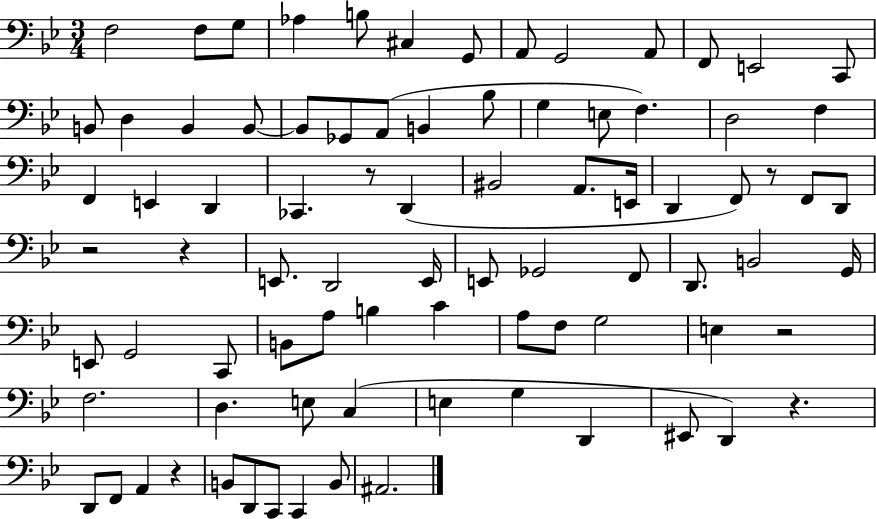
X:1
T:
M:3/4
L:1/8
K:Bb clef=bass
F,4 F, G, | _A,2 =B, ^C,2 G,, | A,, G,,4 A,, | F,, =E,,4 C,, |
=B,, D,2 =B,,2 =B,,- | =B,, _G,, (A,, =B,,2 _B, | G,2 =E, F,3) | D,4 F,2 |
F,,2 =E,,2 D,,2 | _C,,3 z (D,,2 | ^B,,4 A,,3/2 =E,,/2 | D,,2 F,,) z F,, D,, |
z4 z2 | =E,,3/2 D,,4 =E,,/2 | =E,, _G,,4 F,, | D,,3/2 =B,,4 G,,/2 |
=E,, G,,4 C,, | =B,, A, =B,2 C2 | A, F, G,4 | =E,2 z4 |
F,6 | D,3 =E, (C,2 | =E,2 G,2 D,,2 | ^E,, D,,2) z3 |
D,, F,, A,,2 z2 | =B,, D,, C,, C,,2 =B,, | ^A,,6 |]